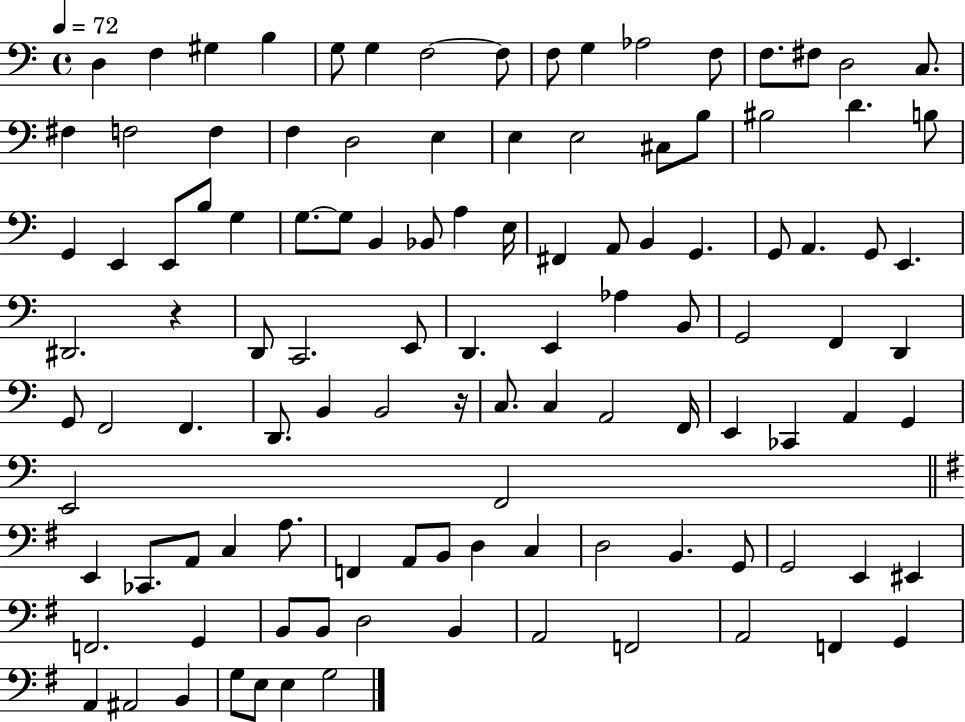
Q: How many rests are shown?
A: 2